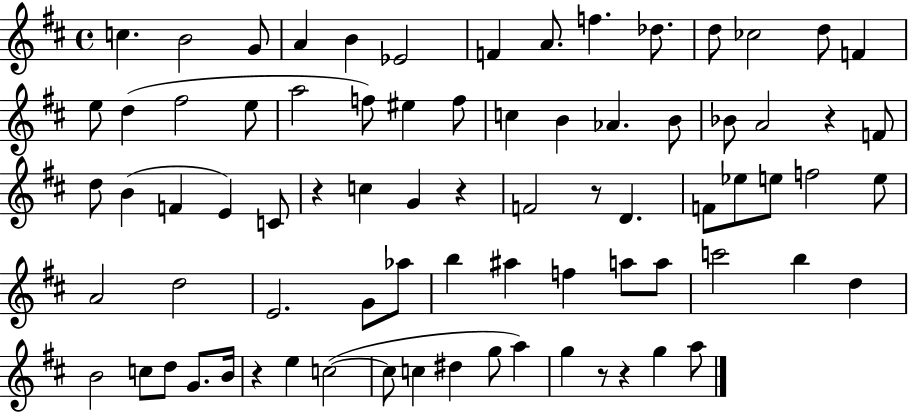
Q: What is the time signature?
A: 4/4